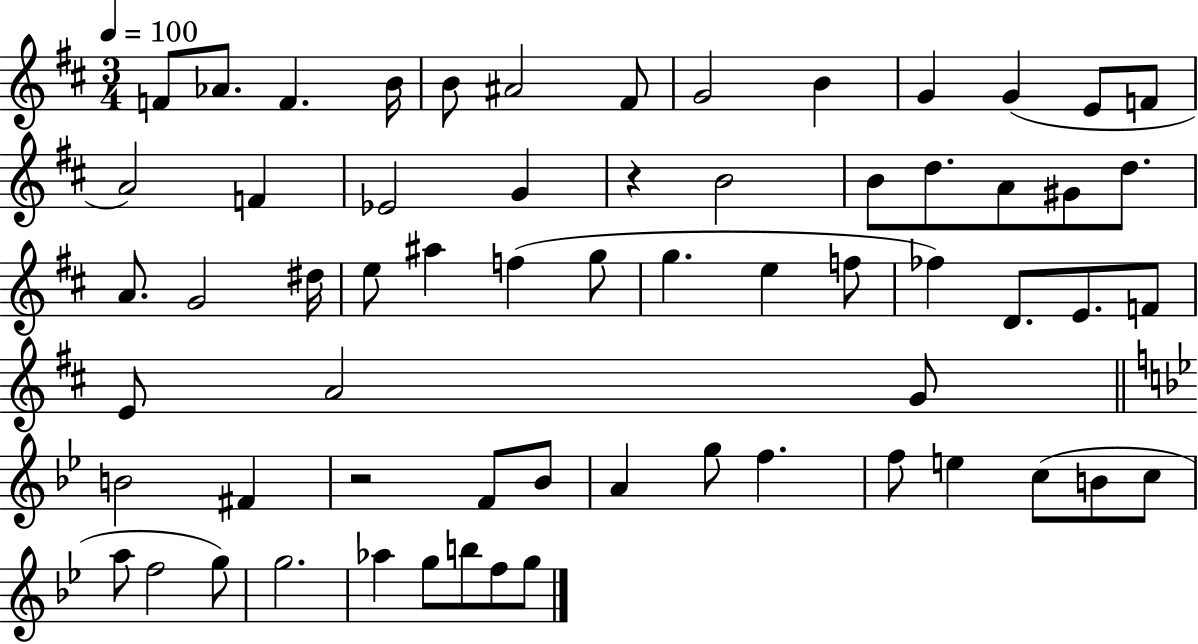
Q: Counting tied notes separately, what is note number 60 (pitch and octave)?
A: F5